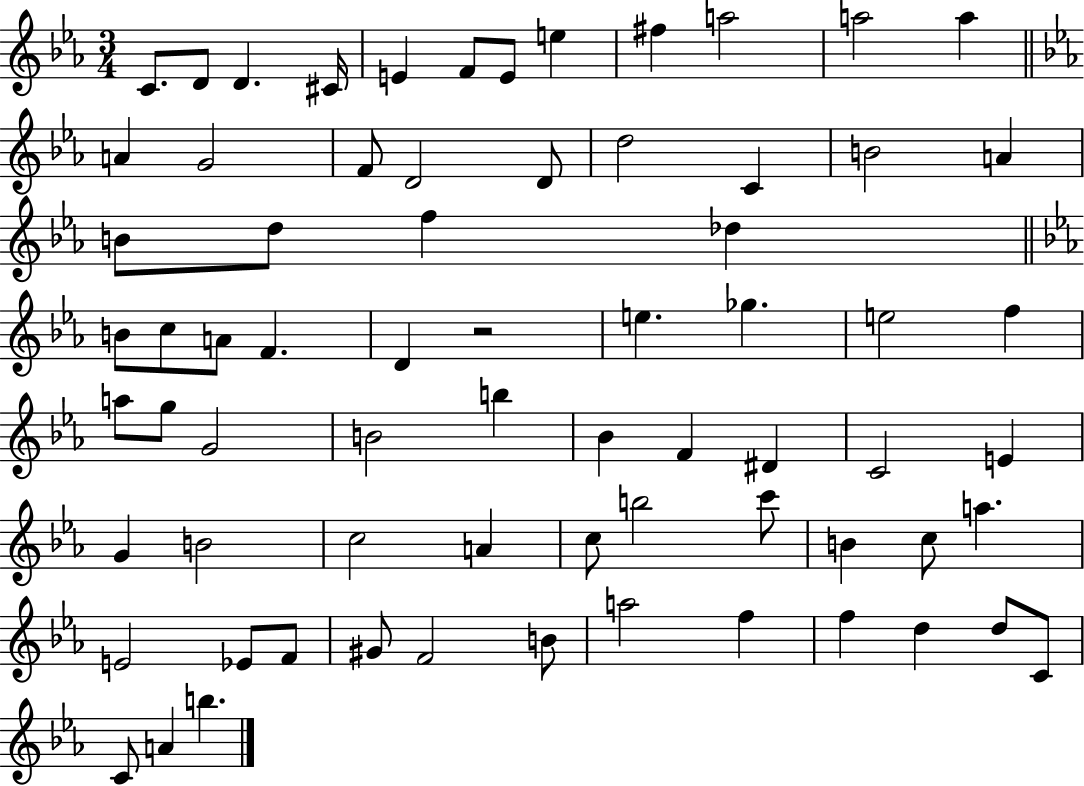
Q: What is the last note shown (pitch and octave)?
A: B5